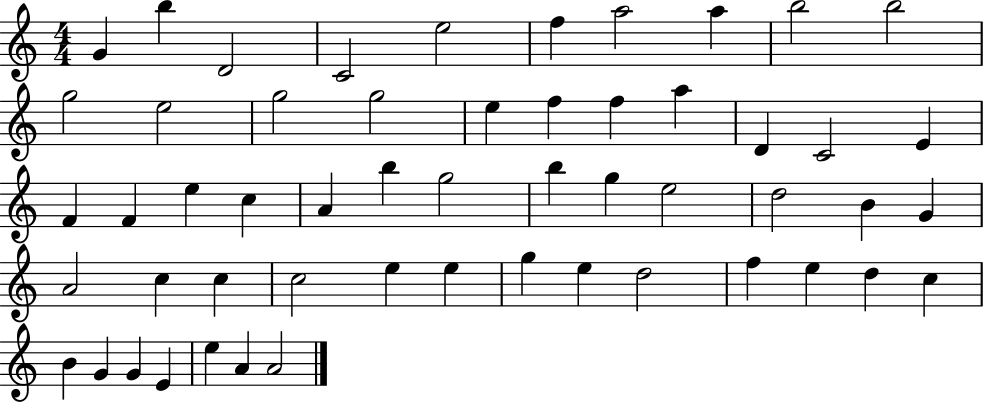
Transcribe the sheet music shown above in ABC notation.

X:1
T:
M:4/4
L:1/8
K:C
G2 b2 D4 | C4 e4 | f2 a4 a2 | b4 b4 |
g4 e4 | g4 g4 | e2 f2 f2 a2 | D2 C4 E2 |
F2 F2 e2 c2 | A2 b2 g4 | b2 g2 e4 | d4 B2 G2 |
A4 c2 c2 | c4 e2 e2 | g2 e2 d4 | f2 e2 d2 c2 |
B2 G2 G2 E2 | e2 A2 A4 |]